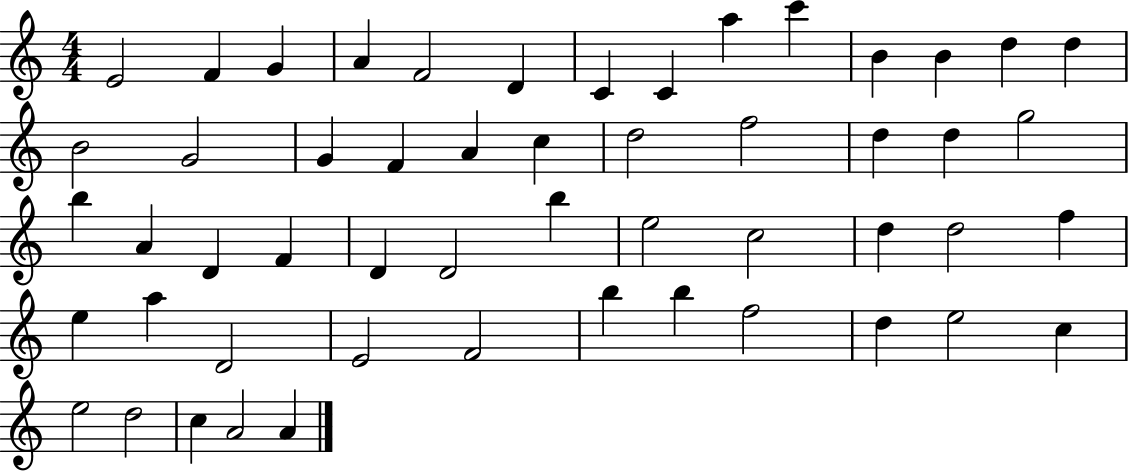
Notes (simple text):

E4/h F4/q G4/q A4/q F4/h D4/q C4/q C4/q A5/q C6/q B4/q B4/q D5/q D5/q B4/h G4/h G4/q F4/q A4/q C5/q D5/h F5/h D5/q D5/q G5/h B5/q A4/q D4/q F4/q D4/q D4/h B5/q E5/h C5/h D5/q D5/h F5/q E5/q A5/q D4/h E4/h F4/h B5/q B5/q F5/h D5/q E5/h C5/q E5/h D5/h C5/q A4/h A4/q